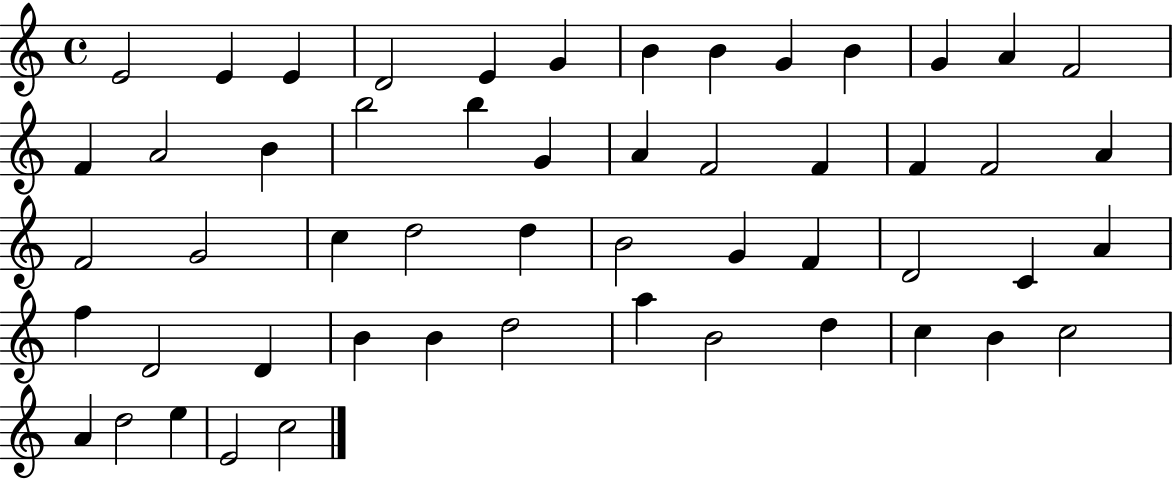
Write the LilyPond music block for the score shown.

{
  \clef treble
  \time 4/4
  \defaultTimeSignature
  \key c \major
  e'2 e'4 e'4 | d'2 e'4 g'4 | b'4 b'4 g'4 b'4 | g'4 a'4 f'2 | \break f'4 a'2 b'4 | b''2 b''4 g'4 | a'4 f'2 f'4 | f'4 f'2 a'4 | \break f'2 g'2 | c''4 d''2 d''4 | b'2 g'4 f'4 | d'2 c'4 a'4 | \break f''4 d'2 d'4 | b'4 b'4 d''2 | a''4 b'2 d''4 | c''4 b'4 c''2 | \break a'4 d''2 e''4 | e'2 c''2 | \bar "|."
}